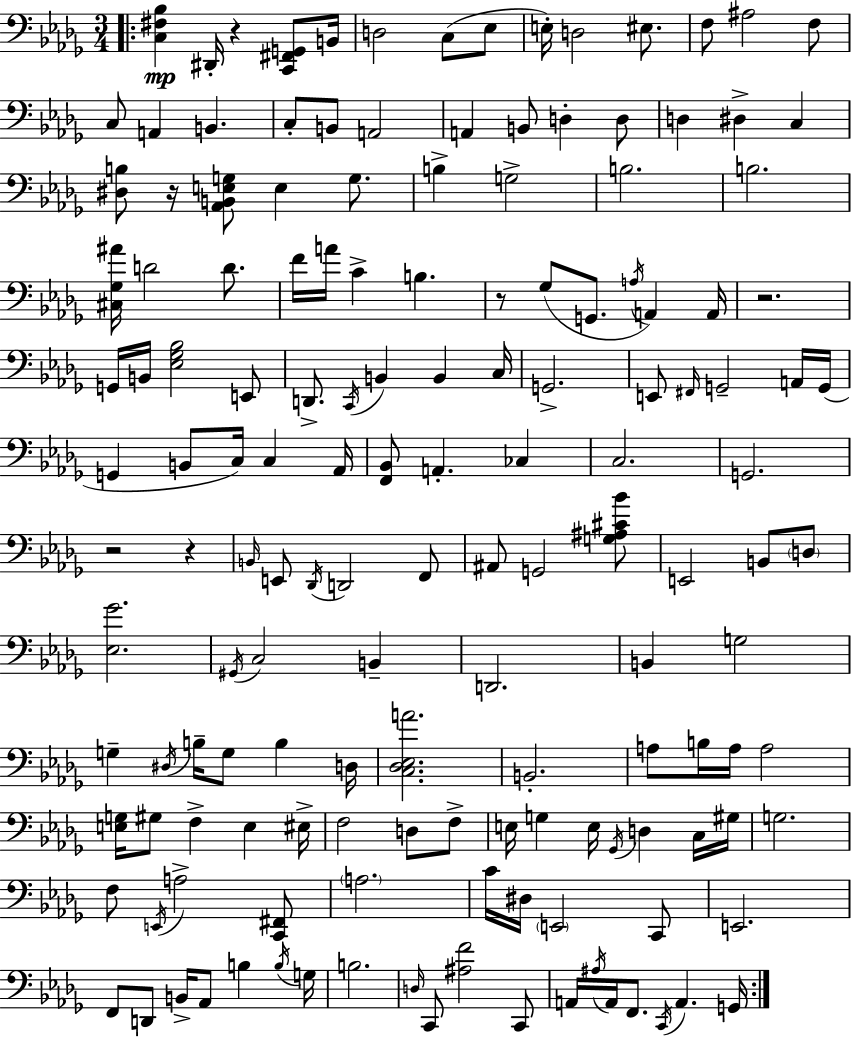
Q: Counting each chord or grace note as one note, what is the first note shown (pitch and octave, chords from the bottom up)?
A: [C3,F#3,Bb3]